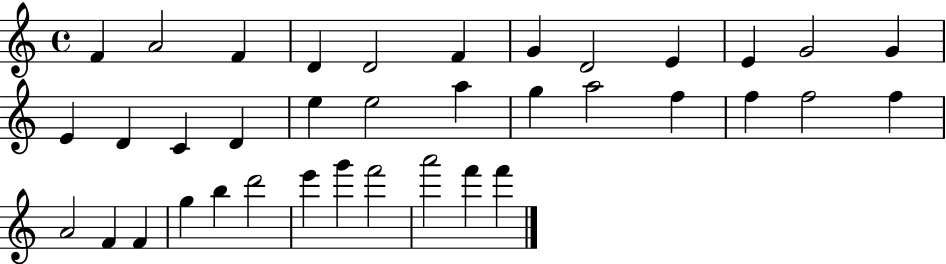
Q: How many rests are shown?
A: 0